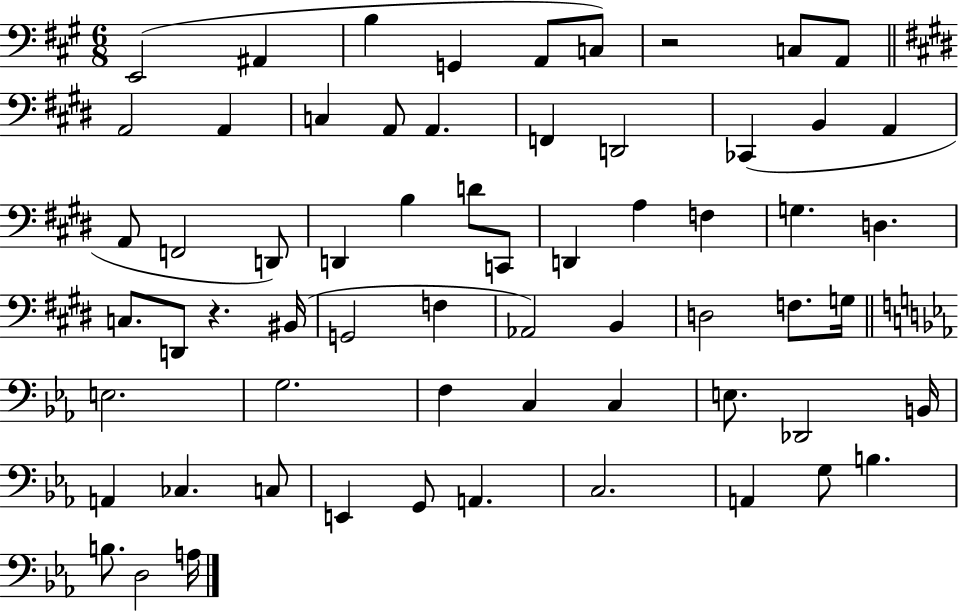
{
  \clef bass
  \numericTimeSignature
  \time 6/8
  \key a \major
  e,2( ais,4 | b4 g,4 a,8 c8) | r2 c8 a,8 | \bar "||" \break \key e \major a,2 a,4 | c4 a,8 a,4. | f,4 d,2 | ces,4( b,4 a,4 | \break a,8 f,2 d,8) | d,4 b4 d'8 c,8 | d,4 a4 f4 | g4. d4. | \break c8. d,8 r4. bis,16( | g,2 f4 | aes,2) b,4 | d2 f8. g16 | \break \bar "||" \break \key ees \major e2. | g2. | f4 c4 c4 | e8. des,2 b,16 | \break a,4 ces4. c8 | e,4 g,8 a,4. | c2. | a,4 g8 b4. | \break b8. d2 a16 | \bar "|."
}